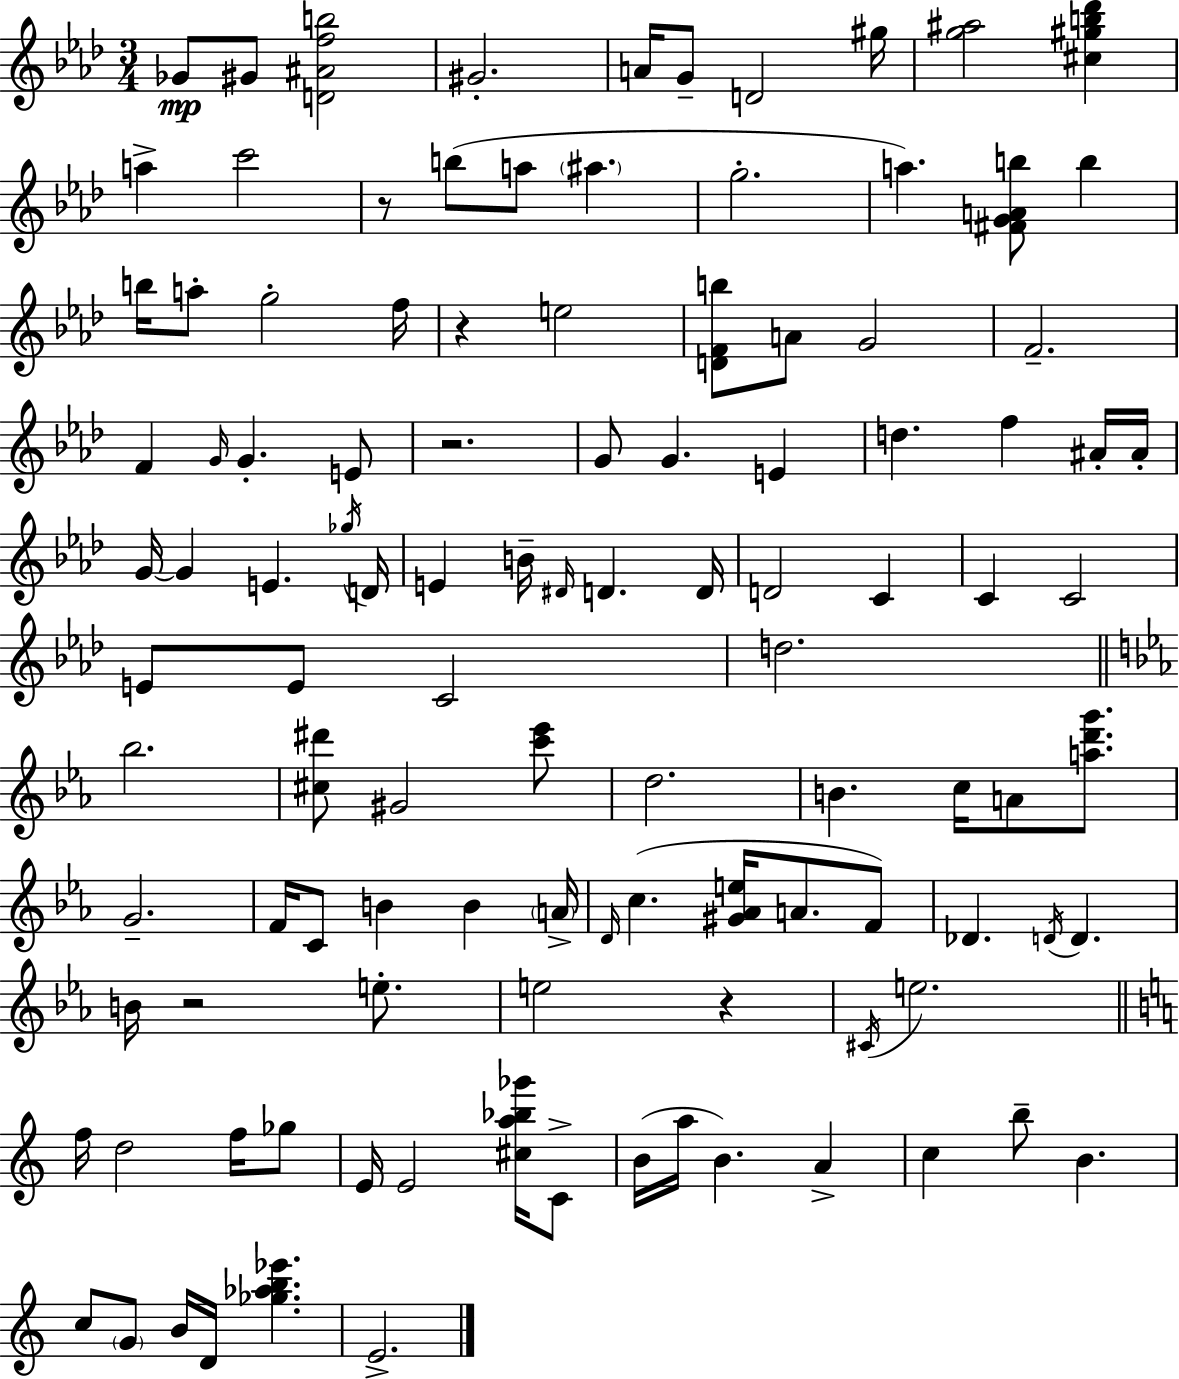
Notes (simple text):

Gb4/e G#4/e [D4,A#4,F5,B5]/h G#4/h. A4/s G4/e D4/h G#5/s [G5,A#5]/h [C#5,G#5,B5,Db6]/q A5/q C6/h R/e B5/e A5/e A#5/q. G5/h. A5/q. [F#4,G4,A4,B5]/e B5/q B5/s A5/e G5/h F5/s R/q E5/h [D4,F4,B5]/e A4/e G4/h F4/h. F4/q {G4/s} G4/q. E4/e R/h. G4/e G4/q. E4/q D5/q. F5/q A#4/s A#4/s G4/s G4/q E4/q. {Gb5/s} D4/s E4/q B4/s {D#4/s} D4/q. D4/s D4/h C4/q C4/q C4/h E4/e E4/e C4/h D5/h. Bb5/h. [C#5,D#6]/e G#4/h [C6,Eb6]/e D5/h. B4/q. C5/s A4/e [A5,D6,G6]/e. G4/h. F4/s C4/e B4/q B4/q A4/s {D4/s} C5/q. [G#4,Ab4,E5]/s A4/e. F4/e Db4/q. {D4/s} D4/q. B4/s R/h E5/e. E5/h R/q {C#4/s} E5/h. F5/s D5/h F5/s Gb5/e E4/s E4/h [C#5,A5,Bb5,Gb6]/s C4/e B4/s A5/s B4/q. A4/q C5/q B5/e B4/q. C5/e G4/e B4/s D4/s [Gb5,Ab5,B5,Eb6]/q. E4/h.